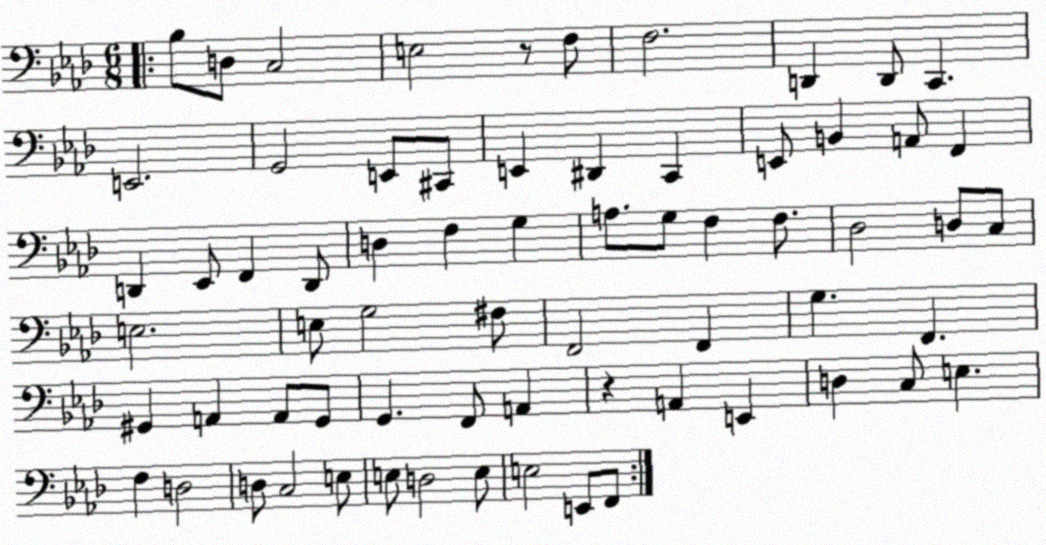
X:1
T:
M:6/8
L:1/8
K:Ab clef=bass
|: B, =D, C,4 | =E,4 z F, | F,6 | =D,,2 =D,, C,,3 |
=E,,6 | G,,4 =E,, ^C,, | =E,,2 ^D,,2 C,,2 | =E,, =B,,2 =A,, F,,2 |
=D,,2 E,, F,,2 =D,, | =D,2 F,2 G,2 | =A,3/2 G, F,2 F,3/2 | D,4 =D, C, |
=E,6 | =E, G,4 ^F, | F,,4 F,,2 | G,3 F,,3 |
^G,,2 =A,,2 =A,, ^G,, | G,,3 F,, =A,,2 | z2 =A,,2 =E,,2 | =D,2 C, =E,3 |
F,2 =D,4 | =D, C,4 =E, | =E, =D,4 =E, | =E,4 =E,, F,, :|